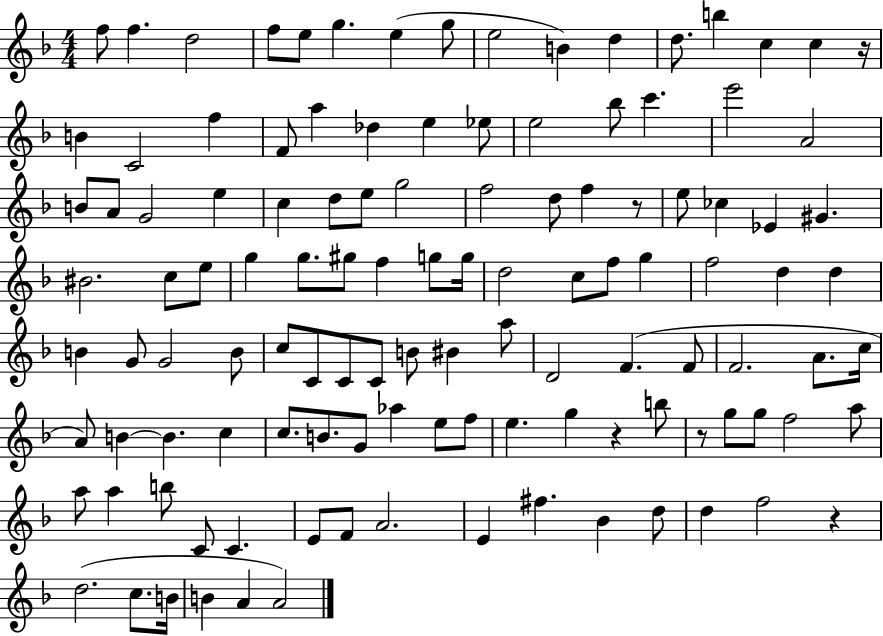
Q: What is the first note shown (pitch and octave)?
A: F5